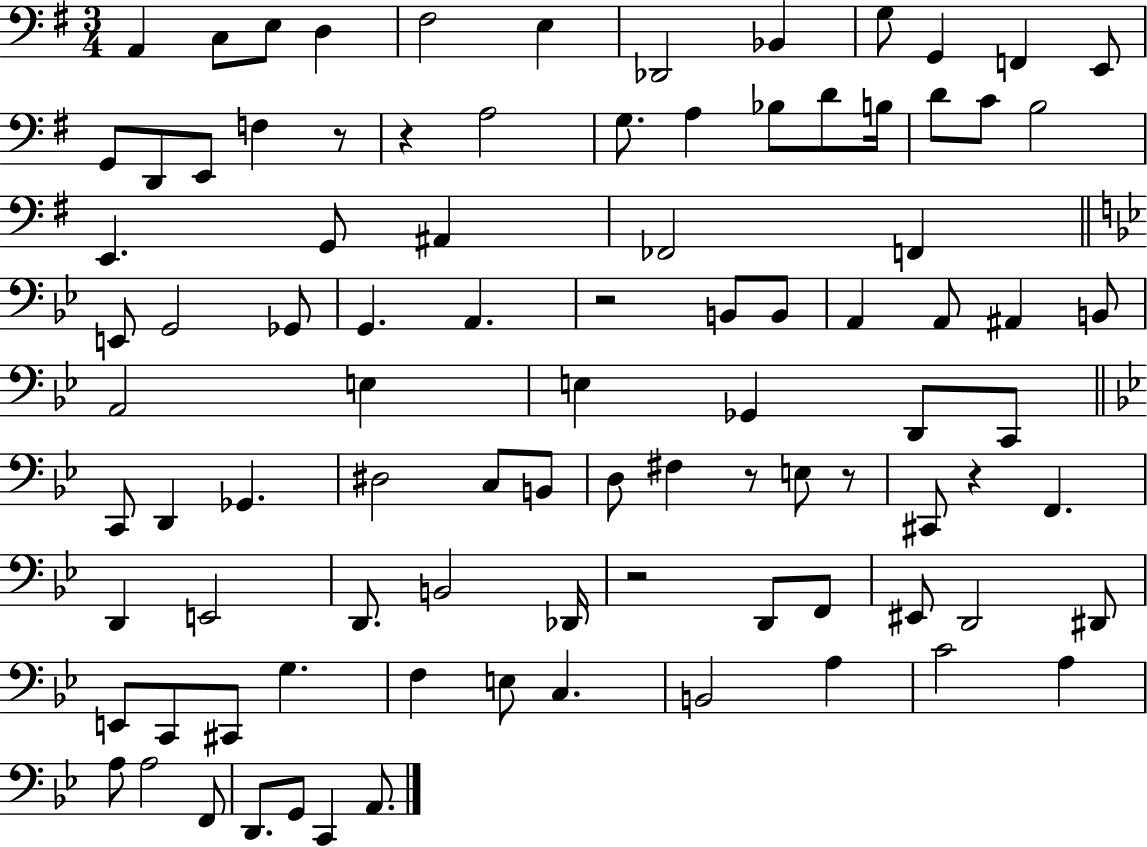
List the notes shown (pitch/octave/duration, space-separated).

A2/q C3/e E3/e D3/q F#3/h E3/q Db2/h Bb2/q G3/e G2/q F2/q E2/e G2/e D2/e E2/e F3/q R/e R/q A3/h G3/e. A3/q Bb3/e D4/e B3/s D4/e C4/e B3/h E2/q. G2/e A#2/q Fb2/h F2/q E2/e G2/h Gb2/e G2/q. A2/q. R/h B2/e B2/e A2/q A2/e A#2/q B2/e A2/h E3/q E3/q Gb2/q D2/e C2/e C2/e D2/q Gb2/q. D#3/h C3/e B2/e D3/e F#3/q R/e E3/e R/e C#2/e R/q F2/q. D2/q E2/h D2/e. B2/h Db2/s R/h D2/e F2/e E#2/e D2/h D#2/e E2/e C2/e C#2/e G3/q. F3/q E3/e C3/q. B2/h A3/q C4/h A3/q A3/e A3/h F2/e D2/e. G2/e C2/q A2/e.